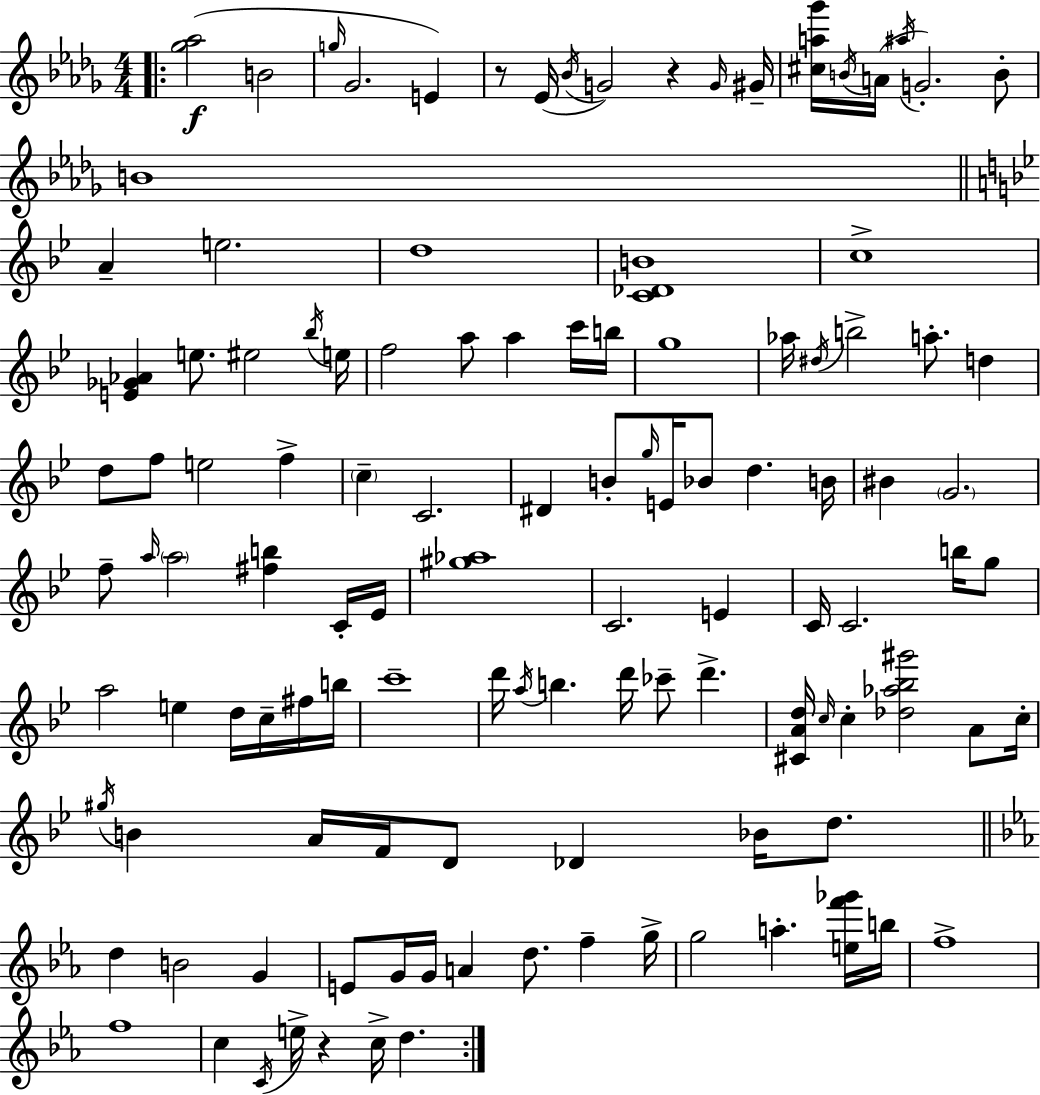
X:1
T:
M:4/4
L:1/8
K:Bbm
|: (!f![ga]4 =B4 | {=g/2} _G6 =E2) | z (E/2 {/B/2} =G4) z2 {=G/2} !tenuto!^G/2 | [^c=ag']/2 {/=B/2} (=A/2 {/^a/2} .=G6) .=B |
=B8 ||
K:Bb
!tenuto!A2 =e6 | d8 | [C_D=B]8 | !accent!c8 |
[=E_G_A]2 =e3/2 ^e4 {/b/2} =e/2 | f4 a a2 c'/2 =b/2 | g8 | _a/2 {/^d/2} !accent!=b4 .=a3/2 =d2 |
d f =e4 !accent!f2 | !tenuto!c2 C6 | ^D2 .=B {g/2} =E/2 _B =d3 =B/2 | ^B2 G6 |
!tenuto!f {a/2} a4 [^f=b]2 .C/2 E/2 | [^g_a]8 | C6 =E2 | C/2 C6 =b/2 g |
a4 =e2 d/2 !tenuto!c/2 ^f/2 =b/2 | !tenuto!c'8 | d'/2 {/a/2} =b3 d'/2 !tenuto!_c' !accent!d'3 | [^CAd]/2 {=c/2} .=c2 [_d_ab^g']4 =A .=c/2 |
{/^g/2} =B2 A/2 F/2 D _D2 _B/2 =d3/2 ||
K:Eb
d2 =B4 G2 | =E G/2 G/2 =A2 d3/2 !tenuto!f2 !accent!g/2 | g4 .=a3 [=ef'_g']/2 =b/2 | !accent!f8 |
f8 | c2 {/C/2} !accent!=e/2 z2 !accent!c/2 d3 :|